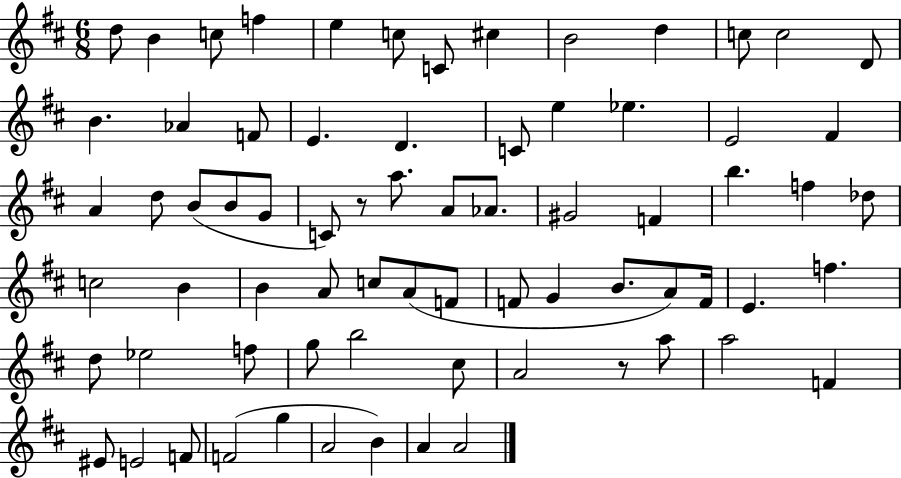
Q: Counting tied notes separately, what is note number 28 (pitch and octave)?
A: G4